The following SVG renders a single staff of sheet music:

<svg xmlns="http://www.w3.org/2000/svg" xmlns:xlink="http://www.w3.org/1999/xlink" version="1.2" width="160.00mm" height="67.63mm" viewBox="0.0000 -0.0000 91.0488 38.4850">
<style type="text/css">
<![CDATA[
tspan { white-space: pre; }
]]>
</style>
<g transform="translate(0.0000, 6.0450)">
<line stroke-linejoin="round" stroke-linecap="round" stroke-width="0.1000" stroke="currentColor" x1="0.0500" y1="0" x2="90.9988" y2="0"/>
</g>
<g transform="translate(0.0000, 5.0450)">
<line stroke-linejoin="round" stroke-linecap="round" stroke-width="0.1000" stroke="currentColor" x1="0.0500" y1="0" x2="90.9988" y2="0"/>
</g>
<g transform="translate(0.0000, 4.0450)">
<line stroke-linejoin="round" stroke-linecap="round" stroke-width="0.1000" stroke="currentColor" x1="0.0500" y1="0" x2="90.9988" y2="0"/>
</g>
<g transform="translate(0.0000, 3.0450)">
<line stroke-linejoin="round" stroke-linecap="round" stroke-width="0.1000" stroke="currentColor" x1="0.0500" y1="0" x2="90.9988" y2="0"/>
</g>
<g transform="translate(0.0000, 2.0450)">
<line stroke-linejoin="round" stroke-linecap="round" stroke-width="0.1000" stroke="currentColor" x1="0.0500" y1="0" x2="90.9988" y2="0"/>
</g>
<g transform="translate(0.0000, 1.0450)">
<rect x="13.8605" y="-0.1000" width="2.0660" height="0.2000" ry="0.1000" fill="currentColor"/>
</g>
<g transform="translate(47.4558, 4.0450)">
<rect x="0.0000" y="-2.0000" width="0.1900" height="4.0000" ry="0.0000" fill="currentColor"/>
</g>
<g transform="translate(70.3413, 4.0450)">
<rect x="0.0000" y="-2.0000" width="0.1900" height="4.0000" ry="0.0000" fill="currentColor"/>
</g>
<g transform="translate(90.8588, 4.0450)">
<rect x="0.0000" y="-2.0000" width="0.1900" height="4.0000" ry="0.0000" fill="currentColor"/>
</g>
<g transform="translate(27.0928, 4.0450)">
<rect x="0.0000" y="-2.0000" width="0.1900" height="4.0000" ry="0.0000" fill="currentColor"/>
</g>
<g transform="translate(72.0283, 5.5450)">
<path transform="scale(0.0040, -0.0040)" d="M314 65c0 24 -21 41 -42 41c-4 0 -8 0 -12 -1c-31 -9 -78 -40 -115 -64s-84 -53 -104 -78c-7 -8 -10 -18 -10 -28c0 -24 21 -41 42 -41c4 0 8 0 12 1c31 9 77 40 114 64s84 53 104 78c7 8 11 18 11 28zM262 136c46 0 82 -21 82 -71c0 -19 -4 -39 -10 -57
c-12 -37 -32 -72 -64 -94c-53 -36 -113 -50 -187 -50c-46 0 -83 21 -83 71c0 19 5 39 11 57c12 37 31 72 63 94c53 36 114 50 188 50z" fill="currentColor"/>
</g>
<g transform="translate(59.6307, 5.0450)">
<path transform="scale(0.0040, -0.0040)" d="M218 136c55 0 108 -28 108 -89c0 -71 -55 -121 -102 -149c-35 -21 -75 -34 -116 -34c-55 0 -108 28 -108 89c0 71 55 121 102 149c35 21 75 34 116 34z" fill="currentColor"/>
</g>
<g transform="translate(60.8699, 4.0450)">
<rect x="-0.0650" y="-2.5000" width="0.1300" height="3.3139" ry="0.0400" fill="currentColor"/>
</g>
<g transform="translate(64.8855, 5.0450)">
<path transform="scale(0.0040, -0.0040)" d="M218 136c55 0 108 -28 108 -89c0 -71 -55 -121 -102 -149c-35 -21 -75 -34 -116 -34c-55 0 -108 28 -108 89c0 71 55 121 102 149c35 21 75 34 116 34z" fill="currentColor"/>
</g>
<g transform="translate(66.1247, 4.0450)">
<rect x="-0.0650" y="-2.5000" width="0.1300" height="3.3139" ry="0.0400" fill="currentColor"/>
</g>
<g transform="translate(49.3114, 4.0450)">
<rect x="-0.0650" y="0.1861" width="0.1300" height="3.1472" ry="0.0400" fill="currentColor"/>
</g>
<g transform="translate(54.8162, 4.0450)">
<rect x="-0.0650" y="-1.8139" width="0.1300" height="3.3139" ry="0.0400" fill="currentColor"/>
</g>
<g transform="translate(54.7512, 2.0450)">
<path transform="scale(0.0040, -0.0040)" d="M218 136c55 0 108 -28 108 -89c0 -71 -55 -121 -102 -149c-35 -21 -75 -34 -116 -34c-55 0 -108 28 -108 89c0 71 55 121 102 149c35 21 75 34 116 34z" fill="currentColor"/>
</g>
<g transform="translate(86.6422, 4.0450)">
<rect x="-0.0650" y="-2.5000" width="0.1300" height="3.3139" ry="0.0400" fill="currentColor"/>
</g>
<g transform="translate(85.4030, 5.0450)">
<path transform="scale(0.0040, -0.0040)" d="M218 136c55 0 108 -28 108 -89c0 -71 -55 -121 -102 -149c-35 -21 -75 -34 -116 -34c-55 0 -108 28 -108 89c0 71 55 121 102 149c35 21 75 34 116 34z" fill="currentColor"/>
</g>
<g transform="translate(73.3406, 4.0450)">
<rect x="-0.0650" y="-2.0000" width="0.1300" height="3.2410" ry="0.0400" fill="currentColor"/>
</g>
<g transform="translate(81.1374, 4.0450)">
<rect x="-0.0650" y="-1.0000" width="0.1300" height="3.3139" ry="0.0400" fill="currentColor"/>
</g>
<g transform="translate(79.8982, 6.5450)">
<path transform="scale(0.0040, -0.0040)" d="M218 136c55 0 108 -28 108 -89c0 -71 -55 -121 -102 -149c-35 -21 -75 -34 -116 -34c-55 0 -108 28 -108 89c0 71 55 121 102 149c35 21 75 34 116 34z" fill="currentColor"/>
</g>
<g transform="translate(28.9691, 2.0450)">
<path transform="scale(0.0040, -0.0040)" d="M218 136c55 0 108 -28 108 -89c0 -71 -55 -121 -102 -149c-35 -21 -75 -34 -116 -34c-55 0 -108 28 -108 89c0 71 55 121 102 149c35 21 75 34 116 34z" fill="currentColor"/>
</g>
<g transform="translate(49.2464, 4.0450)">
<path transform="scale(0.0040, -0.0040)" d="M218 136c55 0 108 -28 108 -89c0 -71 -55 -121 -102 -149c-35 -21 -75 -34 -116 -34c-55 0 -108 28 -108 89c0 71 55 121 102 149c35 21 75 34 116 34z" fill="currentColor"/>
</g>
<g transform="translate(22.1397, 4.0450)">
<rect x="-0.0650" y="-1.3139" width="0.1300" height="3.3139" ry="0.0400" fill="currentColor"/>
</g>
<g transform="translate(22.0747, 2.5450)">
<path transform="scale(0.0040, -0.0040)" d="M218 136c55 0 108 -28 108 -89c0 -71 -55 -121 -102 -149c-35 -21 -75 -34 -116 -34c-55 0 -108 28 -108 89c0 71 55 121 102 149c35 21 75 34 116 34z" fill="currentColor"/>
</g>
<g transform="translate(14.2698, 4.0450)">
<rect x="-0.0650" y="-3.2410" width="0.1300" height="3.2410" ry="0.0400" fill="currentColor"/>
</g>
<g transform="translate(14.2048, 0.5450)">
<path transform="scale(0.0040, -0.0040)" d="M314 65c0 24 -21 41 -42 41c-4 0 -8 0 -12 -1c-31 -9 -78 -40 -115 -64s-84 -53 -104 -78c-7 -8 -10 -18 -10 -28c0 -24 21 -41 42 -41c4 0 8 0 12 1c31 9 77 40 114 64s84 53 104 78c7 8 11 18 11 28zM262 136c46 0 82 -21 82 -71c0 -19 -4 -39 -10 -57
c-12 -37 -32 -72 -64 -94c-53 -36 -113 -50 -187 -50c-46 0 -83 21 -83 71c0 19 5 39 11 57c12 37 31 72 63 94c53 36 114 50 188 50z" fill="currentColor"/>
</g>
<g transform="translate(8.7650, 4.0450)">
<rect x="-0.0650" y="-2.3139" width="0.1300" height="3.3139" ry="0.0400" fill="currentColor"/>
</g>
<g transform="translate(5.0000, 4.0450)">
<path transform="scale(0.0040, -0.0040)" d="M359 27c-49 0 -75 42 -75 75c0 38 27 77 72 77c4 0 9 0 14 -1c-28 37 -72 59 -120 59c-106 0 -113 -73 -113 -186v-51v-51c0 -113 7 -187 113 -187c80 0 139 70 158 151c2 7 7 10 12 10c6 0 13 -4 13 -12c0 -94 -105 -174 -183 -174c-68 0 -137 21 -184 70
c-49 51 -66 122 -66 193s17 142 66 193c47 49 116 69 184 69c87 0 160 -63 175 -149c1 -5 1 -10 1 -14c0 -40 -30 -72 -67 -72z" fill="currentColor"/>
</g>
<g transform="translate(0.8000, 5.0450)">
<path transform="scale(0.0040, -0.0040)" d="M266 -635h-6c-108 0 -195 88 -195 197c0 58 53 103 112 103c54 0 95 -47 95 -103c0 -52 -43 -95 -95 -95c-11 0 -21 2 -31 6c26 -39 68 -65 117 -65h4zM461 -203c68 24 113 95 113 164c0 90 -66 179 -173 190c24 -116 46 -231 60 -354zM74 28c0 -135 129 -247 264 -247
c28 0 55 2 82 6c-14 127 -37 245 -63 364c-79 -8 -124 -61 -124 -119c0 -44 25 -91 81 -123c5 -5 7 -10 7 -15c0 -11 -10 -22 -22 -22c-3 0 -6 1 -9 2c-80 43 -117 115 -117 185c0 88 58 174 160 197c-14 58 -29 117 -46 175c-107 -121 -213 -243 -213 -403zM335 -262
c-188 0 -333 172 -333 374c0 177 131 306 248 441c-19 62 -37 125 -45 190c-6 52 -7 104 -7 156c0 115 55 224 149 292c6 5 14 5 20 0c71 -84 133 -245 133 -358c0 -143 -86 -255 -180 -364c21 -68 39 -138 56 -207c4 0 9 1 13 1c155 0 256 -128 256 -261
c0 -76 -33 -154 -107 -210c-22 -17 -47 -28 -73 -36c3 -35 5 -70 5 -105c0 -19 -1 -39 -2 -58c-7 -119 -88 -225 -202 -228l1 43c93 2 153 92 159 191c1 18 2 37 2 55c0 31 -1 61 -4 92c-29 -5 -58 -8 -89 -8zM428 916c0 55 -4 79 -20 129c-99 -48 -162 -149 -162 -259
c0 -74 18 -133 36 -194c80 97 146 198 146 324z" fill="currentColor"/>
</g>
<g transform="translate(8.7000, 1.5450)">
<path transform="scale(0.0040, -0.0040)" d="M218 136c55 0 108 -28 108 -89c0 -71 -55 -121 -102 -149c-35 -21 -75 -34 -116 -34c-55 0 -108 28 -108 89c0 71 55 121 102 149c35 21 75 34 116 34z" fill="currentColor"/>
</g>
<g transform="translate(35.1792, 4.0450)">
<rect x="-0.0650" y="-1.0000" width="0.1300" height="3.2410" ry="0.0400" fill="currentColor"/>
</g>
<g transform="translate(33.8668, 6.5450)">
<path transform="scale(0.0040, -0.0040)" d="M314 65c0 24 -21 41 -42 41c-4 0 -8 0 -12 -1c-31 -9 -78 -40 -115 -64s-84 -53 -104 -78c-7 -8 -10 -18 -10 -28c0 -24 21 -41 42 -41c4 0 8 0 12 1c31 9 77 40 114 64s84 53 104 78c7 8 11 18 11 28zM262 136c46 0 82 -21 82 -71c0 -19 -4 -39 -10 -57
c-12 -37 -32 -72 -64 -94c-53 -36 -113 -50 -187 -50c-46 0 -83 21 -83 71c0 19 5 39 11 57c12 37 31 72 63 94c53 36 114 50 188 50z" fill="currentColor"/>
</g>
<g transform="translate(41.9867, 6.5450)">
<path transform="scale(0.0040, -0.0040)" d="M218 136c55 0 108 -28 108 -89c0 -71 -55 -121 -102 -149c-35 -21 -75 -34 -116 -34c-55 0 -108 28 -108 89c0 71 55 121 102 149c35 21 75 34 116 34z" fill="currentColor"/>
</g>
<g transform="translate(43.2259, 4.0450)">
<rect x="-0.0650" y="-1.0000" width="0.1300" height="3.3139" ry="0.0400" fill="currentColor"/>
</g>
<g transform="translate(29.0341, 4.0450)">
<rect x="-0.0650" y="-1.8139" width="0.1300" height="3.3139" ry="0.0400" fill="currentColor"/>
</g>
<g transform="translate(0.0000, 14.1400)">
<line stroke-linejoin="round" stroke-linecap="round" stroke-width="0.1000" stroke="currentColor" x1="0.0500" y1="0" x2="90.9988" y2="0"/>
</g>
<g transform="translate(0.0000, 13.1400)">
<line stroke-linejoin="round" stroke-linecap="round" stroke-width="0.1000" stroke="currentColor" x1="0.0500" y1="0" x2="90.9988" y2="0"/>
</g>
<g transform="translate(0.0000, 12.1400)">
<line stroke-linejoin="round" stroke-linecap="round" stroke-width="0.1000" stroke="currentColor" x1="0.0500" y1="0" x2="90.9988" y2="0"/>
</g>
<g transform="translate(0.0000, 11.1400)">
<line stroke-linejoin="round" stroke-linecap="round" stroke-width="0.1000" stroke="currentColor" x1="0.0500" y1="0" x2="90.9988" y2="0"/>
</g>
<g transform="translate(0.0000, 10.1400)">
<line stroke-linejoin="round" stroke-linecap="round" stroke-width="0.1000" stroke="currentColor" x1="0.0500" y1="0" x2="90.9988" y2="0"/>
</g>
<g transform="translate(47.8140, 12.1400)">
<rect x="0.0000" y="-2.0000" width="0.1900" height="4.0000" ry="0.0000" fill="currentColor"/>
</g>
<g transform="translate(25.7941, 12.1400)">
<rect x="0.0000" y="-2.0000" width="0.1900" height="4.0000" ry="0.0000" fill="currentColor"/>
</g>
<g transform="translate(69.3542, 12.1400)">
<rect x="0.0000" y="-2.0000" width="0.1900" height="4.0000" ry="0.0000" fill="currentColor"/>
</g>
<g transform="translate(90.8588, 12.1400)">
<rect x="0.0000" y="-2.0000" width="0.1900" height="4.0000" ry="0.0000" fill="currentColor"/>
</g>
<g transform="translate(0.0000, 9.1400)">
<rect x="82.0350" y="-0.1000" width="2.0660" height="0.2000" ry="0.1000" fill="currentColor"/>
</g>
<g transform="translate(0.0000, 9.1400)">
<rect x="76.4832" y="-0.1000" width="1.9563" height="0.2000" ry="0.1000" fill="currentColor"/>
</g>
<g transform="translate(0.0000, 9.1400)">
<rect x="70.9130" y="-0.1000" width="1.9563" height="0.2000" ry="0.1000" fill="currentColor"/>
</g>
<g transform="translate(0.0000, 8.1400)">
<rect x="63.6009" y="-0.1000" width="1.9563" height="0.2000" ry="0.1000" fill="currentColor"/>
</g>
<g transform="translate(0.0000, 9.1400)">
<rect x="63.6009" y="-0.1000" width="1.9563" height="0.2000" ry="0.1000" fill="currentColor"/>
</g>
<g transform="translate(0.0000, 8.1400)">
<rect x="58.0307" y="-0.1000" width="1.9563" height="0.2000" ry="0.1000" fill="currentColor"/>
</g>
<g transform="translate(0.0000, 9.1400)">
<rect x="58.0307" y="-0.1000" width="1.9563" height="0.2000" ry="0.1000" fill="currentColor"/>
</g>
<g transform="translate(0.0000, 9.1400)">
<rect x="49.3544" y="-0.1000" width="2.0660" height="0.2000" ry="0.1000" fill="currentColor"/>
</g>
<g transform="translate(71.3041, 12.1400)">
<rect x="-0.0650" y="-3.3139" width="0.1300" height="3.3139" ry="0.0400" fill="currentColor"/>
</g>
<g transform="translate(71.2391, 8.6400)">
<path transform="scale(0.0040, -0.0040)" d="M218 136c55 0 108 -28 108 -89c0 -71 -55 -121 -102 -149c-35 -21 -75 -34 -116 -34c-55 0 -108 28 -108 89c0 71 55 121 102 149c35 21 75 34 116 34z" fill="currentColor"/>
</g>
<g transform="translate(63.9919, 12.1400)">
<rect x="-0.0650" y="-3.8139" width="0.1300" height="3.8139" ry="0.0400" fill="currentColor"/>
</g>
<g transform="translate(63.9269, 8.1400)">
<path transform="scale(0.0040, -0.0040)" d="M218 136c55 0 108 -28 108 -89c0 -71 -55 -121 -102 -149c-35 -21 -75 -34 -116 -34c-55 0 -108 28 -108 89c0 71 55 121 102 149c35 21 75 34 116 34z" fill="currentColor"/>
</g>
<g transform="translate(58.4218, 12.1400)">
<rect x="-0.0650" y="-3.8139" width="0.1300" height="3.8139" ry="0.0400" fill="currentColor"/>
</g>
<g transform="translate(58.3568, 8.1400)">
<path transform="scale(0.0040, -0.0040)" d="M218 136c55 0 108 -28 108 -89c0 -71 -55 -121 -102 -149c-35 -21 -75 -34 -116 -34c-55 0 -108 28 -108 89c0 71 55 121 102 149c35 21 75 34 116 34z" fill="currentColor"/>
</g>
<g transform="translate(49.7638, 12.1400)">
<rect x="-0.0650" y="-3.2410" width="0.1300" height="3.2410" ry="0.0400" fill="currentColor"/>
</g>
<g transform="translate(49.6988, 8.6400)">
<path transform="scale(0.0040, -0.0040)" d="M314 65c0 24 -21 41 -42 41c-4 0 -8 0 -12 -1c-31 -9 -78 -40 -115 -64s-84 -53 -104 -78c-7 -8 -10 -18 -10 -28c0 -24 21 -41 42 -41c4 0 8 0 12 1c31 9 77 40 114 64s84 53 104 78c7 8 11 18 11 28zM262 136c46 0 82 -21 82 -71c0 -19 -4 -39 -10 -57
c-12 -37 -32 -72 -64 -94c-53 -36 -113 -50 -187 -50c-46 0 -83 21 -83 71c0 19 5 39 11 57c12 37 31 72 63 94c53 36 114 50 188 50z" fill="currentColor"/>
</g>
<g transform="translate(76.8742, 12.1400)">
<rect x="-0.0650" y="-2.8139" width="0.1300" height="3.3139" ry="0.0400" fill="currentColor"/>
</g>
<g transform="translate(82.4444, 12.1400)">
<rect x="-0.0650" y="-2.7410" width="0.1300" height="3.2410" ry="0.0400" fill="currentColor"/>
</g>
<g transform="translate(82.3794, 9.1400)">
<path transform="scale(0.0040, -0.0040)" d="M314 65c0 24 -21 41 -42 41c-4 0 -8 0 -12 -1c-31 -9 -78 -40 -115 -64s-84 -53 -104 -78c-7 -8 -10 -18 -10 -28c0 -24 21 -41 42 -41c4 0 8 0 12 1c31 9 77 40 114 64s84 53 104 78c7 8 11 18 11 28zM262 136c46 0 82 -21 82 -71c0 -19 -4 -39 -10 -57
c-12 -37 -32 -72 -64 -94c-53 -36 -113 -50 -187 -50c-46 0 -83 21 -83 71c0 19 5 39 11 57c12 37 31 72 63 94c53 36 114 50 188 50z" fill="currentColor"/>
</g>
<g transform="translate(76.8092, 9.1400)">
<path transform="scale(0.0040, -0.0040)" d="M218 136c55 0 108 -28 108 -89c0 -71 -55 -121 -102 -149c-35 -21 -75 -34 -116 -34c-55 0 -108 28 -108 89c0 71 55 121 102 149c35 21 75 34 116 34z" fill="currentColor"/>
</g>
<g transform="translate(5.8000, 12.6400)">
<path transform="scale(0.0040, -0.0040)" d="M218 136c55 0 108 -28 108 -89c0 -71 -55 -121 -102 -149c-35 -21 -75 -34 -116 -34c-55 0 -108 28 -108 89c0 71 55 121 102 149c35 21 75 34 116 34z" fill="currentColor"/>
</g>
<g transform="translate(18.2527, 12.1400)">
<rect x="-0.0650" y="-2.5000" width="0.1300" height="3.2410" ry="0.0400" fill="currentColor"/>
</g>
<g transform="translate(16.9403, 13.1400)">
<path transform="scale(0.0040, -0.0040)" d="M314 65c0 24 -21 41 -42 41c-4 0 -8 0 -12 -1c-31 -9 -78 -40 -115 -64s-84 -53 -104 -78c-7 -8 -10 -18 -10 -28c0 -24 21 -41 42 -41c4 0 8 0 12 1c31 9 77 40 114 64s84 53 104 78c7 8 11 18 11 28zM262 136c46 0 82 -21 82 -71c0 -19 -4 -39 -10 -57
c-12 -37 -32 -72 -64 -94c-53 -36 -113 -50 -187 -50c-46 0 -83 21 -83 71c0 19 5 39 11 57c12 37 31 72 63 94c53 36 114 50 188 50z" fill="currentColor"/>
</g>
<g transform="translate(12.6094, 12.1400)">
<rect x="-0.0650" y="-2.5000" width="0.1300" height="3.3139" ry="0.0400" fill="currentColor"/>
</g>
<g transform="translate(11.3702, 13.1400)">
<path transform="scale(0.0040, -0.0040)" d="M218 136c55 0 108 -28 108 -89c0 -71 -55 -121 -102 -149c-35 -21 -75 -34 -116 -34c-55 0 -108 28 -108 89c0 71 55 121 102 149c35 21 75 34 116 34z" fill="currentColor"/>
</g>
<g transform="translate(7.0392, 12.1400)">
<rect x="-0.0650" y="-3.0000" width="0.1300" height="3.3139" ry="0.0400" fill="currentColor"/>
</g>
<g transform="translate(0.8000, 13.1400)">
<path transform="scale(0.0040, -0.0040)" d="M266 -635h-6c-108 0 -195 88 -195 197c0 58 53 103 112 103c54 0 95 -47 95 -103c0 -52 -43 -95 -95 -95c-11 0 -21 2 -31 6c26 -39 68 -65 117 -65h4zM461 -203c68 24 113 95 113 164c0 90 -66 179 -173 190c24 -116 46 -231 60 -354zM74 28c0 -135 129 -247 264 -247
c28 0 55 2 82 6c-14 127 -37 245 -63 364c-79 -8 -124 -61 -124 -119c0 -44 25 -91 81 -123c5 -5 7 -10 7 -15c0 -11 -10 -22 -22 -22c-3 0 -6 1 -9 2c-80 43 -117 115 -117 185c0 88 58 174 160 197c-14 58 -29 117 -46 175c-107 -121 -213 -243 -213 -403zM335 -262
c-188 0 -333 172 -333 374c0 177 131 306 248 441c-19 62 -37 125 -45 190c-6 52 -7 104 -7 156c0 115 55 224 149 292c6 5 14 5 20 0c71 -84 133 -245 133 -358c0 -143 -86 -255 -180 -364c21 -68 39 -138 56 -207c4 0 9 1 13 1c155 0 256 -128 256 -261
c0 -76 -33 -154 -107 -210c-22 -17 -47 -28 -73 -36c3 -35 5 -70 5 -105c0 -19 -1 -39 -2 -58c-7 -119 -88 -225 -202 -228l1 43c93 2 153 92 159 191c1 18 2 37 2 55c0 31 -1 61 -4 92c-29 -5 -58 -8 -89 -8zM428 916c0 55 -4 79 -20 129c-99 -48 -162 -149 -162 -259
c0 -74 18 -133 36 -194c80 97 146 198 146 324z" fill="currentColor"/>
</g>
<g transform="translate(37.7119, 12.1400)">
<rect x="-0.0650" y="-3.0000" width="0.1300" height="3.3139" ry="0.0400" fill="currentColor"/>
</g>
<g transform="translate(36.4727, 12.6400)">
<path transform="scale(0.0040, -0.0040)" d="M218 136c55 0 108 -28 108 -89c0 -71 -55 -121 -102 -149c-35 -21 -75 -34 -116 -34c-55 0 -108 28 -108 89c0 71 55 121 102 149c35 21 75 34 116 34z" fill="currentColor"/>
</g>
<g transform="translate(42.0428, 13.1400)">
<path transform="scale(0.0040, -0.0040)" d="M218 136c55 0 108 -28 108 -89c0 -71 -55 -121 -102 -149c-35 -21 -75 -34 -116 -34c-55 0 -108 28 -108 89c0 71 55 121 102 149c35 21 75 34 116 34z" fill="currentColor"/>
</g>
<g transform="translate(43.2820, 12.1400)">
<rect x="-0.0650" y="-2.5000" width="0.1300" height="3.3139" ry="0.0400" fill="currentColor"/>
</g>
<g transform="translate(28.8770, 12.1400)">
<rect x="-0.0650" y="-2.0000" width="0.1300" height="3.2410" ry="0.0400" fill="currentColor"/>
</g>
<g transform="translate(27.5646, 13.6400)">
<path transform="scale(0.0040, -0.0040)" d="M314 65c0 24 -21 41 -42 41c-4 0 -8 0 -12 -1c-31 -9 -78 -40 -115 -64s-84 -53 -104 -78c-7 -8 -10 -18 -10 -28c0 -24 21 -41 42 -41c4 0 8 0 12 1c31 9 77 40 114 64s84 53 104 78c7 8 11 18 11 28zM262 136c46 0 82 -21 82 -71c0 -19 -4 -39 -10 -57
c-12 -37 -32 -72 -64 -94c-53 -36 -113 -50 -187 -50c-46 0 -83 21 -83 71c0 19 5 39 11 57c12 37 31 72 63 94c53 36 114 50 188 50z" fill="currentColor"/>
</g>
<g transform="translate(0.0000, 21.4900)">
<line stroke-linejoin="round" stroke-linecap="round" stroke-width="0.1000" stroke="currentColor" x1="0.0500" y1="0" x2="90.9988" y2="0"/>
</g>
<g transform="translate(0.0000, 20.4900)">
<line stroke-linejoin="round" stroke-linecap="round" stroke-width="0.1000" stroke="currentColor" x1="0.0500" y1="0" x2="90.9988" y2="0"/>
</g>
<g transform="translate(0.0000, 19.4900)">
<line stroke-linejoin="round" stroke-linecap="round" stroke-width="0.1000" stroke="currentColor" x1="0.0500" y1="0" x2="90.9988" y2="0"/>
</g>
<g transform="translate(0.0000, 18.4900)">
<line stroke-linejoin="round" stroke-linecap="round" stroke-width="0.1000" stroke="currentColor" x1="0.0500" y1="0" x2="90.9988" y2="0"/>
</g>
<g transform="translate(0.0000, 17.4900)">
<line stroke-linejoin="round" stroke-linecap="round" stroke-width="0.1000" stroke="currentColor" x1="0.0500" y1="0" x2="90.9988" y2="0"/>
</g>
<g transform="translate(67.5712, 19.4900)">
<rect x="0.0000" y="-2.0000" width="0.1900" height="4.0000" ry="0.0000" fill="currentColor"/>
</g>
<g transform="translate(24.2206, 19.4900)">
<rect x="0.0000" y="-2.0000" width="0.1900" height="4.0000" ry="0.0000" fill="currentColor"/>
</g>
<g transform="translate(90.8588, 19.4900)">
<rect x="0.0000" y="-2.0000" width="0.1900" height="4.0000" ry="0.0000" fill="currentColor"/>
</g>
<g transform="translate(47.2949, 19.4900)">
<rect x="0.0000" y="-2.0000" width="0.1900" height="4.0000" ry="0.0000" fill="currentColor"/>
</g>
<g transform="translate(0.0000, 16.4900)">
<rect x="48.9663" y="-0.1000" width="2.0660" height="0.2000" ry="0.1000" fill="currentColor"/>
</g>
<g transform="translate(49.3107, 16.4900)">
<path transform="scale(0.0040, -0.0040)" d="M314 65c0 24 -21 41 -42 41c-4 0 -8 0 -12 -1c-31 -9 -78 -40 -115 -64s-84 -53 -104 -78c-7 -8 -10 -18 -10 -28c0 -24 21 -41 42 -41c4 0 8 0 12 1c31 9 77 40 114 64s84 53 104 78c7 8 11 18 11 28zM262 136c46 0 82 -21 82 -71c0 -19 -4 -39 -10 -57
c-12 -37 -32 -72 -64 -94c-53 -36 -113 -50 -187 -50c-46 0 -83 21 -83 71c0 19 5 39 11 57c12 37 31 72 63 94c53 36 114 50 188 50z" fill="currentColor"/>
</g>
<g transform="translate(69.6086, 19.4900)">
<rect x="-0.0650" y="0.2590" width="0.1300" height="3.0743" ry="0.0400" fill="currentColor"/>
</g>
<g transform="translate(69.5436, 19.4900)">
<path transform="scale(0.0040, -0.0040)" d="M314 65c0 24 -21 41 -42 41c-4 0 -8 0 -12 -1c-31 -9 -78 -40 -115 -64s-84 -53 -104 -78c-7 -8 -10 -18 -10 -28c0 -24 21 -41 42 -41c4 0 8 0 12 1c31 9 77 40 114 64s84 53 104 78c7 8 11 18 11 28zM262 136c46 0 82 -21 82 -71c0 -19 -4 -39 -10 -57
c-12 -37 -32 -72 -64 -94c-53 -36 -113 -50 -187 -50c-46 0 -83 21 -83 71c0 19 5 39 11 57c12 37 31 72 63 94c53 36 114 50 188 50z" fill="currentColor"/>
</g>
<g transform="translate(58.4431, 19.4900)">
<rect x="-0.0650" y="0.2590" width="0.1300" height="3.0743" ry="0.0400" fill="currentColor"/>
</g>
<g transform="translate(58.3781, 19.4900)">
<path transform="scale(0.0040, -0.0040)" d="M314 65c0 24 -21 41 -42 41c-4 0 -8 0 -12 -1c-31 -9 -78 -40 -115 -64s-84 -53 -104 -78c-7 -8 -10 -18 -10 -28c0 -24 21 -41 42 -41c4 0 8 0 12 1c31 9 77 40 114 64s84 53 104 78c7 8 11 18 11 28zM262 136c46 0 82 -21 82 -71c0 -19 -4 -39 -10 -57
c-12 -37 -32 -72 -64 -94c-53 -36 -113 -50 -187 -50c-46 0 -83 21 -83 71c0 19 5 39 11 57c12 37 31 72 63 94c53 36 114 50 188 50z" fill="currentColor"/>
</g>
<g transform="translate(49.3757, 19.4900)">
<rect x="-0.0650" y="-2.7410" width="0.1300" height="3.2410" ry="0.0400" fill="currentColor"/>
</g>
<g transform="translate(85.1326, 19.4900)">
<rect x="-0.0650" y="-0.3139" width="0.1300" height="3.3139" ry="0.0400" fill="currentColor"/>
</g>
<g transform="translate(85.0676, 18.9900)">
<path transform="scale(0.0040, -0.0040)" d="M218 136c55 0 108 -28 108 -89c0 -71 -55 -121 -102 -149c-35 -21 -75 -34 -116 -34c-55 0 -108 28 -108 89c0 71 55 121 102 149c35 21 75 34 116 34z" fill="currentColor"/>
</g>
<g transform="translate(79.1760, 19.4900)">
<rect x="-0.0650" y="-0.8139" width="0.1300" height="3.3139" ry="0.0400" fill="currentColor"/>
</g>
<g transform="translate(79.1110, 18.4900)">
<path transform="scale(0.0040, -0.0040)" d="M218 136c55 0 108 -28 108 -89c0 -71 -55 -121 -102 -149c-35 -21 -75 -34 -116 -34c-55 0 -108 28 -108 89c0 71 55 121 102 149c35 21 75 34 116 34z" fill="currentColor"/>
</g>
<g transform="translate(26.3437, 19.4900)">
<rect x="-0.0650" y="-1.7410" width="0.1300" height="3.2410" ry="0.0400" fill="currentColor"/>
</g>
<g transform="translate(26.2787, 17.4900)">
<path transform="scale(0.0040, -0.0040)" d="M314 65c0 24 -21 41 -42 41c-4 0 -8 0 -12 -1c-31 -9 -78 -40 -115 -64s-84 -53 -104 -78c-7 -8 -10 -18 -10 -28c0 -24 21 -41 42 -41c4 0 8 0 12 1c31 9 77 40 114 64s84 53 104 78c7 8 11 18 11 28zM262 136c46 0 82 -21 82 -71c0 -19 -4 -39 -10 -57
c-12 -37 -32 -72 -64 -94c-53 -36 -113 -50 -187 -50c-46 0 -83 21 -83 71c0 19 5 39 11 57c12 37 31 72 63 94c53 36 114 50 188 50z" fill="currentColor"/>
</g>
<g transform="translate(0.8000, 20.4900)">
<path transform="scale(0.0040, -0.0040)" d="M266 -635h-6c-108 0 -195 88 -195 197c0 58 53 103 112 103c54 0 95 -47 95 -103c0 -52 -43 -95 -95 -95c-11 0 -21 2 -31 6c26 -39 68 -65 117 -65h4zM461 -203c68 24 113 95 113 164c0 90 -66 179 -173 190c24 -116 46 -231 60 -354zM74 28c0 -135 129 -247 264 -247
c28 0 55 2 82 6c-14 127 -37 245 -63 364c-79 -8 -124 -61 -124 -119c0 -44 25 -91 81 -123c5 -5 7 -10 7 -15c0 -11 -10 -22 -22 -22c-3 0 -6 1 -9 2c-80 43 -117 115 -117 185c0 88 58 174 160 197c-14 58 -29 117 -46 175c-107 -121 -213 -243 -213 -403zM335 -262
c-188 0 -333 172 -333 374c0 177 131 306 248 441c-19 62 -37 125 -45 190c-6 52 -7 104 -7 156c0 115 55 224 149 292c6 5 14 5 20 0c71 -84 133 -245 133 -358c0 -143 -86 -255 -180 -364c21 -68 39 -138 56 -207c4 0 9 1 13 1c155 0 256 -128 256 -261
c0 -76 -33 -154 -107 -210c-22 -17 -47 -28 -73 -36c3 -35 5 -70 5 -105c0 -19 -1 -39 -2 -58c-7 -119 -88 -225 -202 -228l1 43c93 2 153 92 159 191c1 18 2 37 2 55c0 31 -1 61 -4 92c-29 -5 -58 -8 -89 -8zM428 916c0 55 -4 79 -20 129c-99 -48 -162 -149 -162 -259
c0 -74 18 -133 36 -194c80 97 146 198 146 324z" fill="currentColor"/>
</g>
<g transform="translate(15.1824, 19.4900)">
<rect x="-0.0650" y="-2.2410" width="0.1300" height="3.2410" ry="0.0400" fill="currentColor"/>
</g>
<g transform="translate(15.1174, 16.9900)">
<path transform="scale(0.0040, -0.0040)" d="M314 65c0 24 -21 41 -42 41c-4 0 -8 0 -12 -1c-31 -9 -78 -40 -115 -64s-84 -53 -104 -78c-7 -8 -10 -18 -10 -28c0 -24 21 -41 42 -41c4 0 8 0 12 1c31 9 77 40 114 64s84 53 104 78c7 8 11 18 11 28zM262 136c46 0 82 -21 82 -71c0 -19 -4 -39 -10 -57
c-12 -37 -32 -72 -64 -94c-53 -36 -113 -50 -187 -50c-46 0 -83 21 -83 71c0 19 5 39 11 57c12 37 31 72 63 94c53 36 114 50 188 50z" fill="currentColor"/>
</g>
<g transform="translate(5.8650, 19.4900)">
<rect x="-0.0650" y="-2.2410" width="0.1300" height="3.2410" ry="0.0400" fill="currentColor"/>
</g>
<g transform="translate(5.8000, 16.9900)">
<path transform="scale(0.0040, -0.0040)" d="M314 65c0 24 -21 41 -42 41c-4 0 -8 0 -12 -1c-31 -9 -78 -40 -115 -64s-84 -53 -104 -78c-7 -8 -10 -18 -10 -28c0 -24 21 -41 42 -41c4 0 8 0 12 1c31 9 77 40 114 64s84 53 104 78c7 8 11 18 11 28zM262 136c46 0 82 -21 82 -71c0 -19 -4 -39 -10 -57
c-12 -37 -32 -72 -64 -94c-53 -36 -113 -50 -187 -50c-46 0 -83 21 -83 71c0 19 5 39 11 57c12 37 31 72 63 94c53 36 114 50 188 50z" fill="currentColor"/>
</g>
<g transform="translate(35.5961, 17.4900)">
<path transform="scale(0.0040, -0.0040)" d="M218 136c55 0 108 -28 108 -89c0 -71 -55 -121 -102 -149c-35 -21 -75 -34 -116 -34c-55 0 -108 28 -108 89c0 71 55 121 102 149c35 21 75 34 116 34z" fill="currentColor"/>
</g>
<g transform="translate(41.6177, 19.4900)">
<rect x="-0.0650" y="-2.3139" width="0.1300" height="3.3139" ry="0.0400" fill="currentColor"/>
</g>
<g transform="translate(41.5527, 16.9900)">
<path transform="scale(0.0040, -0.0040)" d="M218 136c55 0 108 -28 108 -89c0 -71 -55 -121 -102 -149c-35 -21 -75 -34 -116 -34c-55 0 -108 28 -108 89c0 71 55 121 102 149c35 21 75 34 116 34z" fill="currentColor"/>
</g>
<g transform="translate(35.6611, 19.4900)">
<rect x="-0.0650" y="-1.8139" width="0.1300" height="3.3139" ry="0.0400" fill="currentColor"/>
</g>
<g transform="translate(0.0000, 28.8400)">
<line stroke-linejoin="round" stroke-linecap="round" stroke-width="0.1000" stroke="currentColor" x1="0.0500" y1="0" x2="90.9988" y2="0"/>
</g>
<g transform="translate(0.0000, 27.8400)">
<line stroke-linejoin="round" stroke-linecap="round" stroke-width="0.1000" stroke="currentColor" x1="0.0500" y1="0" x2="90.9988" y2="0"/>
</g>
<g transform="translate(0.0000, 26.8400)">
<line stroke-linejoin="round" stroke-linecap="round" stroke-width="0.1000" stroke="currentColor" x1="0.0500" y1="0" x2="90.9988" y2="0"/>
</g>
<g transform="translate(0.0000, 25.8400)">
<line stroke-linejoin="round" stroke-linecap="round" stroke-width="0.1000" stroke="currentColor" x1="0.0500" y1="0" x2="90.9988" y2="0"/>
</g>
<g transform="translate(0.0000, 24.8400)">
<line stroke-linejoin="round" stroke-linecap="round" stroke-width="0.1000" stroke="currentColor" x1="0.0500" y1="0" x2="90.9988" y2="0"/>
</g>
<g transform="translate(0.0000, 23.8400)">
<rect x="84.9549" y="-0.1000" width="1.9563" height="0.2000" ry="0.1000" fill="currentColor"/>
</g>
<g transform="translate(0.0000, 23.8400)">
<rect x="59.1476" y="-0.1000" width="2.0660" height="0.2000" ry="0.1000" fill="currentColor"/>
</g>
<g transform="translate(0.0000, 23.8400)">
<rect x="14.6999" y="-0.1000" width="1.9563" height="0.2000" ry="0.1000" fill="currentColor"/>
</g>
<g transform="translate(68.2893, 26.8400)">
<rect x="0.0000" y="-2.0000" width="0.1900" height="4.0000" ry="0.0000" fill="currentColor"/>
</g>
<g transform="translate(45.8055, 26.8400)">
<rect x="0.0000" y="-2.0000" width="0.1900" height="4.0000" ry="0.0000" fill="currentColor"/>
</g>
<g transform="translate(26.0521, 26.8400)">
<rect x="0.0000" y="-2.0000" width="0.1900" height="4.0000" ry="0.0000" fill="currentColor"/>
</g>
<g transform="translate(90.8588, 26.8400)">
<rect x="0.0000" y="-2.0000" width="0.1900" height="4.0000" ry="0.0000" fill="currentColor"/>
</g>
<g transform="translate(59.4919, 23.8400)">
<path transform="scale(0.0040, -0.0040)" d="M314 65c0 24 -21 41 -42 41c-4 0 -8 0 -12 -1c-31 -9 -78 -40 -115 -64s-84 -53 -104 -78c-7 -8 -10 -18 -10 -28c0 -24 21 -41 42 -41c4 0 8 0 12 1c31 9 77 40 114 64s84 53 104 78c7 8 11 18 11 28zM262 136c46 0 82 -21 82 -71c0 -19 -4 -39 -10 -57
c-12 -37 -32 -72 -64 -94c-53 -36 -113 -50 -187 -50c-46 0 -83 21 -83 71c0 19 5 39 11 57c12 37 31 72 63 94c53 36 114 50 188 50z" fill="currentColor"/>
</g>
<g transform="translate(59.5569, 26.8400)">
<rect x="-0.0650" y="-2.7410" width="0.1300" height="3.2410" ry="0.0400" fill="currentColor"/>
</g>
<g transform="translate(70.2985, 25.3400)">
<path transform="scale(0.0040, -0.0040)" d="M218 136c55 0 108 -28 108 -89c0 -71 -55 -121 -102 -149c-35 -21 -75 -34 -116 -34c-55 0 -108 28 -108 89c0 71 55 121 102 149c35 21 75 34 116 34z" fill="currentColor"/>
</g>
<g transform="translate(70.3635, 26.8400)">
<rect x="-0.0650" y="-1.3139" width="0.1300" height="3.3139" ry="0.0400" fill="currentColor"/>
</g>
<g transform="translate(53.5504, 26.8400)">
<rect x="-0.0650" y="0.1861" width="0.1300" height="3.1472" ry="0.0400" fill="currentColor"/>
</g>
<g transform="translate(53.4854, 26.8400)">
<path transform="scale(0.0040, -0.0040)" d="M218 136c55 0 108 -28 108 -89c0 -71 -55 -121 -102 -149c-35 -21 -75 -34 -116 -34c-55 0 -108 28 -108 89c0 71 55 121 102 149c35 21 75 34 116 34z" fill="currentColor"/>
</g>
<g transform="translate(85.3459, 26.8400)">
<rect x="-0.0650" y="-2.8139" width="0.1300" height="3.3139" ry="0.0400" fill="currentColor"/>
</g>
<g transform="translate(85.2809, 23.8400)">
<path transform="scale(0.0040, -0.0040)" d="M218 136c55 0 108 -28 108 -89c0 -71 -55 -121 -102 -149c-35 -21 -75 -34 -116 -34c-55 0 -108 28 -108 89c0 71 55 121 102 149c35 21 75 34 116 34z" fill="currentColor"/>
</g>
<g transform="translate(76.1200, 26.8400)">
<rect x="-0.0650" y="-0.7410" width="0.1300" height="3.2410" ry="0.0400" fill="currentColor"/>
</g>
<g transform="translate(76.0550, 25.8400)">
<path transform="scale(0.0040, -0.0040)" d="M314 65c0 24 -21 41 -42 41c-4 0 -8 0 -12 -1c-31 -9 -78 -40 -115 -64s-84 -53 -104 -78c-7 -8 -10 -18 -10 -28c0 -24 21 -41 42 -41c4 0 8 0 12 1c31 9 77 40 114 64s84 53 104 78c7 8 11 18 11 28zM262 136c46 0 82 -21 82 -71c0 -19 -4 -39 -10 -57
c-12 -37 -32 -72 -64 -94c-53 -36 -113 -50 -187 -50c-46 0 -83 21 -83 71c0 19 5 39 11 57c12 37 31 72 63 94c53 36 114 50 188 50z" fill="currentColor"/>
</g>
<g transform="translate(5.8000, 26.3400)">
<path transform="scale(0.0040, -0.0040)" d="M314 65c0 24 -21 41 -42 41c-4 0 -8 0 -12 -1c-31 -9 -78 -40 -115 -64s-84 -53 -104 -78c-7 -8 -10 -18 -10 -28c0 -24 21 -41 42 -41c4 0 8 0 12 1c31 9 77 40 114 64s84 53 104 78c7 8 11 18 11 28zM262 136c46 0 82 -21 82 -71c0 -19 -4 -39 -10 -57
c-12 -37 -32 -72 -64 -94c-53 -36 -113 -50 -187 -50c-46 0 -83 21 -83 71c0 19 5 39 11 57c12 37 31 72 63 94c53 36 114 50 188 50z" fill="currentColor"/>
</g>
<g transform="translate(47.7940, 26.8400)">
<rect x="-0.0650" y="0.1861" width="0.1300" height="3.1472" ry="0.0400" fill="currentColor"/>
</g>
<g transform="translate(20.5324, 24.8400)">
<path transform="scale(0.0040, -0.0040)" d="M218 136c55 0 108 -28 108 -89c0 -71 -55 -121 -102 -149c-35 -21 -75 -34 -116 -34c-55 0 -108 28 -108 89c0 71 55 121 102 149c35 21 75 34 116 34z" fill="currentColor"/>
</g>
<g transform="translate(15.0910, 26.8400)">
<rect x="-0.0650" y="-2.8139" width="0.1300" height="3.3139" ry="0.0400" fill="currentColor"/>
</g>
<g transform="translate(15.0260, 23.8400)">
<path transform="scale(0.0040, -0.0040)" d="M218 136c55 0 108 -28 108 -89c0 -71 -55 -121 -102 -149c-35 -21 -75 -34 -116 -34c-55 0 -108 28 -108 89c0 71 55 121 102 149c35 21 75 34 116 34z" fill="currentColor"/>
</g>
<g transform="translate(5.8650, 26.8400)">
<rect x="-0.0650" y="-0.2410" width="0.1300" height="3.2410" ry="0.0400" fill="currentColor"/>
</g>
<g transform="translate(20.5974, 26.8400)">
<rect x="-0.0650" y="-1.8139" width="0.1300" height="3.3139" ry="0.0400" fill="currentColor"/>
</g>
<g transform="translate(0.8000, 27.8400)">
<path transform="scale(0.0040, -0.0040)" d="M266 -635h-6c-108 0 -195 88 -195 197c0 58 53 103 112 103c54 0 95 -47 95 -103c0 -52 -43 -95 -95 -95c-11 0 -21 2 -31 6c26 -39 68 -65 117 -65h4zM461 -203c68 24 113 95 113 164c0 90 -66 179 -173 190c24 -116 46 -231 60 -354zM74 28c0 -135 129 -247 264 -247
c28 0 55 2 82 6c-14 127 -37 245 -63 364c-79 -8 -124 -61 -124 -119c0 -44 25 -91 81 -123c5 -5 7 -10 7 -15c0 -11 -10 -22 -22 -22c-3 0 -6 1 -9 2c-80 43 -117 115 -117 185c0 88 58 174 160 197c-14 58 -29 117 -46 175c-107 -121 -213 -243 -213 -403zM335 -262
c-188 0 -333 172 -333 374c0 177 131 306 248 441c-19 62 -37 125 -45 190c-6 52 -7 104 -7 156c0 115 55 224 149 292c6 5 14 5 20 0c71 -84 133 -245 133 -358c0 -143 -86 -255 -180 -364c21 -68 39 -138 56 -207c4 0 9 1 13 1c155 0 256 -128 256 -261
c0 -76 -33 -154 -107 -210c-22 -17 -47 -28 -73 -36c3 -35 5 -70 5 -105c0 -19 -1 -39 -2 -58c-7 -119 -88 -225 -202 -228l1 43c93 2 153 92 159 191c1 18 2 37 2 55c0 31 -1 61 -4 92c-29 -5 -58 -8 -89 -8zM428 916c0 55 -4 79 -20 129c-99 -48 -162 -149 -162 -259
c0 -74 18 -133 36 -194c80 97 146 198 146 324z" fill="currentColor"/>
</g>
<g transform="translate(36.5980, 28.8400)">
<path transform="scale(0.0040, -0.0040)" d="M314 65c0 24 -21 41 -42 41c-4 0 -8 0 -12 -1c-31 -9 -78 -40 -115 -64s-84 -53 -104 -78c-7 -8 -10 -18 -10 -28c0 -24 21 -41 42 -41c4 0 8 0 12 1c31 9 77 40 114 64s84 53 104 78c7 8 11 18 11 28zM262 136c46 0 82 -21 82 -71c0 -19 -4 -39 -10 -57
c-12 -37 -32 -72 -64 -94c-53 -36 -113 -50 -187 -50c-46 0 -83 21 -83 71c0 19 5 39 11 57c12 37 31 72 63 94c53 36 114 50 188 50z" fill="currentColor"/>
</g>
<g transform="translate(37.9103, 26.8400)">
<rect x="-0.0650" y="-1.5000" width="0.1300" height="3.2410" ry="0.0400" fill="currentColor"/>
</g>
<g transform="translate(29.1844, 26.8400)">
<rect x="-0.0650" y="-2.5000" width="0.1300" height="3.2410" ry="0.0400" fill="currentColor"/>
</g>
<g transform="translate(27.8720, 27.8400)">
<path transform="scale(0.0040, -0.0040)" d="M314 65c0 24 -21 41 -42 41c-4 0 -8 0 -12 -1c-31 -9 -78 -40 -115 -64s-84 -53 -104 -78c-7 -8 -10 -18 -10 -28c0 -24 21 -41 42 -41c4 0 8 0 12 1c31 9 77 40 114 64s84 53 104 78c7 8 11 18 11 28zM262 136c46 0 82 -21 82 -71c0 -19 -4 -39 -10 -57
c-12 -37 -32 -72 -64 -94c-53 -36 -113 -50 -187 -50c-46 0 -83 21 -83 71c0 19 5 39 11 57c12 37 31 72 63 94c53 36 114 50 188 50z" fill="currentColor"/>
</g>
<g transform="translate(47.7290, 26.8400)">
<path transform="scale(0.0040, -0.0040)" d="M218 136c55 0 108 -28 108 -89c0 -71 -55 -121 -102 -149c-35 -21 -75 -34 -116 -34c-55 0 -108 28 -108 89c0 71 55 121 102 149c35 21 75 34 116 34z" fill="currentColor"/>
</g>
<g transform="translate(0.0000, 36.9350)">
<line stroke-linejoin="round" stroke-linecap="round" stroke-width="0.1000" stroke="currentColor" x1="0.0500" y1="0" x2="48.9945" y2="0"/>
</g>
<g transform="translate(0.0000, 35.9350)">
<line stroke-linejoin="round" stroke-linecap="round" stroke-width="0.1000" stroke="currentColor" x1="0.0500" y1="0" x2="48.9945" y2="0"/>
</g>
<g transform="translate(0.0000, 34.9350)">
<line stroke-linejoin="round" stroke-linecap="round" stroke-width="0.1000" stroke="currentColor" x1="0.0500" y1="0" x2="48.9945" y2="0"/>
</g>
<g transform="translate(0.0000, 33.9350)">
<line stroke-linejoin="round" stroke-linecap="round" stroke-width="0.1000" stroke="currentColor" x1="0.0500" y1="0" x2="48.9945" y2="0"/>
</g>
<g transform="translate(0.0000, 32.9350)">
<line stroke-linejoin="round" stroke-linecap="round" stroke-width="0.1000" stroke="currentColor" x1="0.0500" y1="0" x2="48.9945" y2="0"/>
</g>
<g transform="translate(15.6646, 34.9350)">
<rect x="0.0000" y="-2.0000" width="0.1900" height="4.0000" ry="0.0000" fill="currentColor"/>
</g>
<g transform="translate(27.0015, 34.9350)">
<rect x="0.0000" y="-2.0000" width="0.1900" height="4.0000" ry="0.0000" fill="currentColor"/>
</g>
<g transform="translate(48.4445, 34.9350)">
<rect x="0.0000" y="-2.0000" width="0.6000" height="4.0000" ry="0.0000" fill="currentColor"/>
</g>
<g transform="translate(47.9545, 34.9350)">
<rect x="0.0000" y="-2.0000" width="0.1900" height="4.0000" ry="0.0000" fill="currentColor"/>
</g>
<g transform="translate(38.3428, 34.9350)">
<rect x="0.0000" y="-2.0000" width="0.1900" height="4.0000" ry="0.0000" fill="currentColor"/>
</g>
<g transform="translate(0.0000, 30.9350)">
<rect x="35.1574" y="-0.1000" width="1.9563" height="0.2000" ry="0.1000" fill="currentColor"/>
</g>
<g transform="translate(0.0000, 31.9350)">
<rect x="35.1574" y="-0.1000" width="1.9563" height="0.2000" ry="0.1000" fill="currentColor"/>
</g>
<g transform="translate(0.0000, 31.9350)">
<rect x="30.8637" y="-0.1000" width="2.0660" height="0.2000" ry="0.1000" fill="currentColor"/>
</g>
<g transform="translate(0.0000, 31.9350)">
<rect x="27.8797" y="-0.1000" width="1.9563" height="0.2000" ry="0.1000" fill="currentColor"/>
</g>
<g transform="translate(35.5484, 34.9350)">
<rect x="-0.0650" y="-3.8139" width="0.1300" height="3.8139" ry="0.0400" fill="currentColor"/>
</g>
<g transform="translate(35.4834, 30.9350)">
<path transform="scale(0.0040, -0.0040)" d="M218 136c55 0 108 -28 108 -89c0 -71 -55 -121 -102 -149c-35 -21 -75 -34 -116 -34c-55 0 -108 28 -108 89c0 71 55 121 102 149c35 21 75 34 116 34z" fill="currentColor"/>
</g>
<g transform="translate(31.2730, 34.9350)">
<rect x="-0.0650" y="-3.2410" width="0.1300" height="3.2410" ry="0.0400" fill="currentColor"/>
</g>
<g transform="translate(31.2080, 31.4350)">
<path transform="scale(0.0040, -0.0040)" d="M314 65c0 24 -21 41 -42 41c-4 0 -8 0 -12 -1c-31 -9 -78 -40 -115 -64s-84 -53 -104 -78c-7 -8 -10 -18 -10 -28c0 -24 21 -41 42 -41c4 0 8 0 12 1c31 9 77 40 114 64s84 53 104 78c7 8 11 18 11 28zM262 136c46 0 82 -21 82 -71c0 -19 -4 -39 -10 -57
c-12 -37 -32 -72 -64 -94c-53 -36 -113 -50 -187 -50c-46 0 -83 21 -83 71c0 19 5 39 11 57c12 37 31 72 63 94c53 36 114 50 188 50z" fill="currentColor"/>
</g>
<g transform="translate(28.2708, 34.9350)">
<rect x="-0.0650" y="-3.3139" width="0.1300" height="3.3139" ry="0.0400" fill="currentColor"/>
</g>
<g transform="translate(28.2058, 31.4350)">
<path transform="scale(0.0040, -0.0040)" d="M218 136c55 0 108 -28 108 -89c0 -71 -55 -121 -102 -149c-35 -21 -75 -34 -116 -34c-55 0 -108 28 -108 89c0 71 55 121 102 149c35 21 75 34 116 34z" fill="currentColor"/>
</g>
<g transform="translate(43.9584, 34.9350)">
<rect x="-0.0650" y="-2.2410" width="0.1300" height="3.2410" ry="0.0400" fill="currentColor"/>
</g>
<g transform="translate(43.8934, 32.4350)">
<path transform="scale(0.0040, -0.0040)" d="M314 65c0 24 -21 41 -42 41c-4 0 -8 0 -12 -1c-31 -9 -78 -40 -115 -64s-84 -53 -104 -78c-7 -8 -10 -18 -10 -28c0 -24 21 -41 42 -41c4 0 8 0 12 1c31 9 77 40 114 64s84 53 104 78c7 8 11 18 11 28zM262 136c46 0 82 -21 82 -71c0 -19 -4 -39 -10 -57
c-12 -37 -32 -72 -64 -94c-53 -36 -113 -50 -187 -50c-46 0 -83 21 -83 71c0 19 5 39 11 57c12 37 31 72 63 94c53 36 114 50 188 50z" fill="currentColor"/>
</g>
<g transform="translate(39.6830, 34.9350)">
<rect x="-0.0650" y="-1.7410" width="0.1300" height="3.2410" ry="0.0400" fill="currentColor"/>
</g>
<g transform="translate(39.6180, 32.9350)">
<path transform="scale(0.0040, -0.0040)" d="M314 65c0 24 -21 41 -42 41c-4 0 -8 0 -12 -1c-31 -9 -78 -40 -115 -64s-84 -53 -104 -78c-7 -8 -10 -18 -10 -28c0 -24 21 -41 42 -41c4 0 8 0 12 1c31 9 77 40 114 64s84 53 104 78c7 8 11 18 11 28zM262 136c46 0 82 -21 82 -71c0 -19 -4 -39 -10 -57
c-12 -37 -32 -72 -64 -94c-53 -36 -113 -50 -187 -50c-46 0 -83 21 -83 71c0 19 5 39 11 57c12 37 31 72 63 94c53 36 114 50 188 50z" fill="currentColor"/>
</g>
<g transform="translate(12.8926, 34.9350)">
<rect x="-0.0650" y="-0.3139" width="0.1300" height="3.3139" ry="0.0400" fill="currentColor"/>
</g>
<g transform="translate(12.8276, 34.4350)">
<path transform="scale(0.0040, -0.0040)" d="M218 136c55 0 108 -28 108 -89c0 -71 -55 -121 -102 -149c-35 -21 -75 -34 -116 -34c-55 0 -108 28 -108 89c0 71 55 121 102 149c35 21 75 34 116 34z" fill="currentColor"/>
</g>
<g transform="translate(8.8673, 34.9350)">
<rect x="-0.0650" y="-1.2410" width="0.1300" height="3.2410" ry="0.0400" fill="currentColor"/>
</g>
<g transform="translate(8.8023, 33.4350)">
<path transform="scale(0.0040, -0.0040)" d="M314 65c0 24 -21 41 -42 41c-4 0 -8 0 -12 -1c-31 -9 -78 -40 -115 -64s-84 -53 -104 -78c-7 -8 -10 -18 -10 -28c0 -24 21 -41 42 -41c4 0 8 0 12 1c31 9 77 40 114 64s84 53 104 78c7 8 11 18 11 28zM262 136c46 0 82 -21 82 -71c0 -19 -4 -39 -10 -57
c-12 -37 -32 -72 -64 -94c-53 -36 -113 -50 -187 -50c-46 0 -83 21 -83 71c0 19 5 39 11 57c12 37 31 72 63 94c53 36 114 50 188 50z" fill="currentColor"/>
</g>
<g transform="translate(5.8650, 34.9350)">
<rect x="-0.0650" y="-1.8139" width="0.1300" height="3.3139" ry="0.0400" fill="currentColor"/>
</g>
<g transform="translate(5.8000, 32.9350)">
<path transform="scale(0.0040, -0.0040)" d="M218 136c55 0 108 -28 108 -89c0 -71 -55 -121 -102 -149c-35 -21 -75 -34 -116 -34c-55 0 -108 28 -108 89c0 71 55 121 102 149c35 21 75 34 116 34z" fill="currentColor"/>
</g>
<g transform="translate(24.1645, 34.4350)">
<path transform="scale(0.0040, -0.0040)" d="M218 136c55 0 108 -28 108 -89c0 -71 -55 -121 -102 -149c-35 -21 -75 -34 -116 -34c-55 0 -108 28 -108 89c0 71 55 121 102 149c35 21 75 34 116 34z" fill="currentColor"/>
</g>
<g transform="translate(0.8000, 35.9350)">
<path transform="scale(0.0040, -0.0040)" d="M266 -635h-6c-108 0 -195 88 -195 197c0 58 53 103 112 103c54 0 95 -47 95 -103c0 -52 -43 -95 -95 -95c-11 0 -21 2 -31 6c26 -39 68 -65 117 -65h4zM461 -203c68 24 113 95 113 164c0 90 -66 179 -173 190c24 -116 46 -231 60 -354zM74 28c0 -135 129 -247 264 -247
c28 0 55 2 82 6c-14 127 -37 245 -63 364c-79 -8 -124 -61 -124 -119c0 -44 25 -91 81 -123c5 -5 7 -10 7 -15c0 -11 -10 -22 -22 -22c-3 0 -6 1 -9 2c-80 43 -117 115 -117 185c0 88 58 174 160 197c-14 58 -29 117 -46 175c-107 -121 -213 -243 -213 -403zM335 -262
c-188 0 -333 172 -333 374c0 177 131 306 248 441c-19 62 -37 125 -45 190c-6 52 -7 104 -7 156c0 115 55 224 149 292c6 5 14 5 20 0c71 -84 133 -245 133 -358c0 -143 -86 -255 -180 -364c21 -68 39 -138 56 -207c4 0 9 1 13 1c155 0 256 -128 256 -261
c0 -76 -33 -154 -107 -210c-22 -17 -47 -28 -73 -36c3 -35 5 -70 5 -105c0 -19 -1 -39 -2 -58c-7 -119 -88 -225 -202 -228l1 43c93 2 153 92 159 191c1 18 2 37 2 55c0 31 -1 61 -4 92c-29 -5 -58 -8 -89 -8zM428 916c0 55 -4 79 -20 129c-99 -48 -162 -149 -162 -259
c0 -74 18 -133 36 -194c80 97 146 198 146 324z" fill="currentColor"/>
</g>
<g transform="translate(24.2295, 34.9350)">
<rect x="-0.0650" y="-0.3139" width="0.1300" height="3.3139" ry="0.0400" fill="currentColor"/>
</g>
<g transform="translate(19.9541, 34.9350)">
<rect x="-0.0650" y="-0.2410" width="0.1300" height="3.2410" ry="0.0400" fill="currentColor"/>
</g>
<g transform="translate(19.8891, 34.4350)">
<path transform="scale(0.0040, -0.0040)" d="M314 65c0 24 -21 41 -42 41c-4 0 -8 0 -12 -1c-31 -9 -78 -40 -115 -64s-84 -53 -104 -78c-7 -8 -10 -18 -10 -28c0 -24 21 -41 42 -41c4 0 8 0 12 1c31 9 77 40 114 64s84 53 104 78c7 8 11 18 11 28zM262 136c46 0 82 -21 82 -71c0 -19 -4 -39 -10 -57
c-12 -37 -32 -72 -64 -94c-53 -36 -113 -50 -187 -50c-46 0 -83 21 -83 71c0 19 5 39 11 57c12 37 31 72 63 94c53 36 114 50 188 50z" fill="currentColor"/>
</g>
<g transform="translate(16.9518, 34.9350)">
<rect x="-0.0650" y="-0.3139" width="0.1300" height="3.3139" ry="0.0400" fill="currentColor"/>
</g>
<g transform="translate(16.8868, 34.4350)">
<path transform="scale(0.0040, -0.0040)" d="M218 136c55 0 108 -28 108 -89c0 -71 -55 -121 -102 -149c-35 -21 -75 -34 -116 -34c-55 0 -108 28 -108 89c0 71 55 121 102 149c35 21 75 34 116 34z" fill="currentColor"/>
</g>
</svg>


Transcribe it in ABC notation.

X:1
T:
M:C
L:1/8
K:C
g2 b4 e2 | f2 D4 D2 | B2 f2 G2 G2 | F4 D2 G2 |
A2 G2 G4 | F4 A2 G2 | b4 c'2 c'2 | b2 a2 a4 |
g4 g4 | f4 f2 g2 | a4 B4 | B4 d2 c2 |
c4 a2 f2 | G4 E4 | B2 B2 a4 | e2 d4 a2 |
f2 e4 c2 | c2 c4 c2 | b2 b4 c'2 | f4 g4 |]